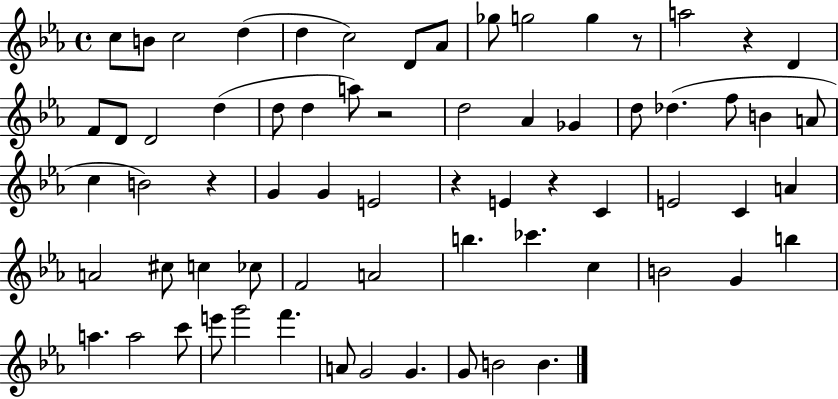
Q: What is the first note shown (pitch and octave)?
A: C5